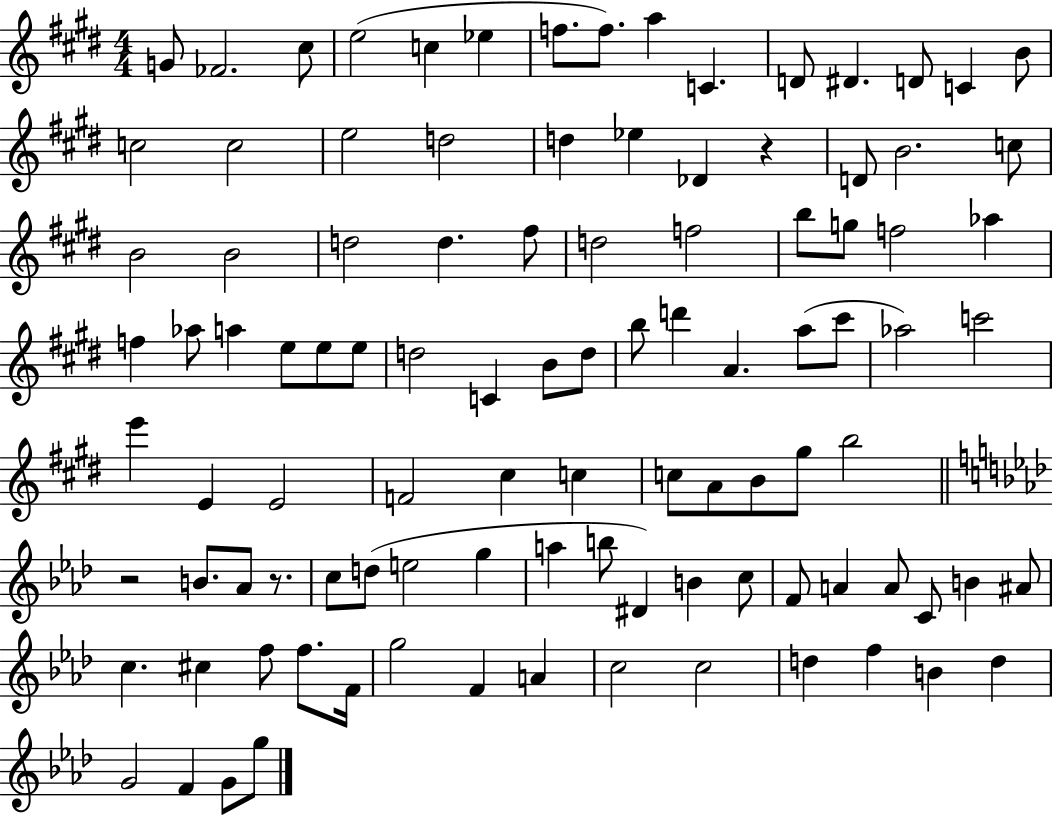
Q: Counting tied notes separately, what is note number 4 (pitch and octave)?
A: E5